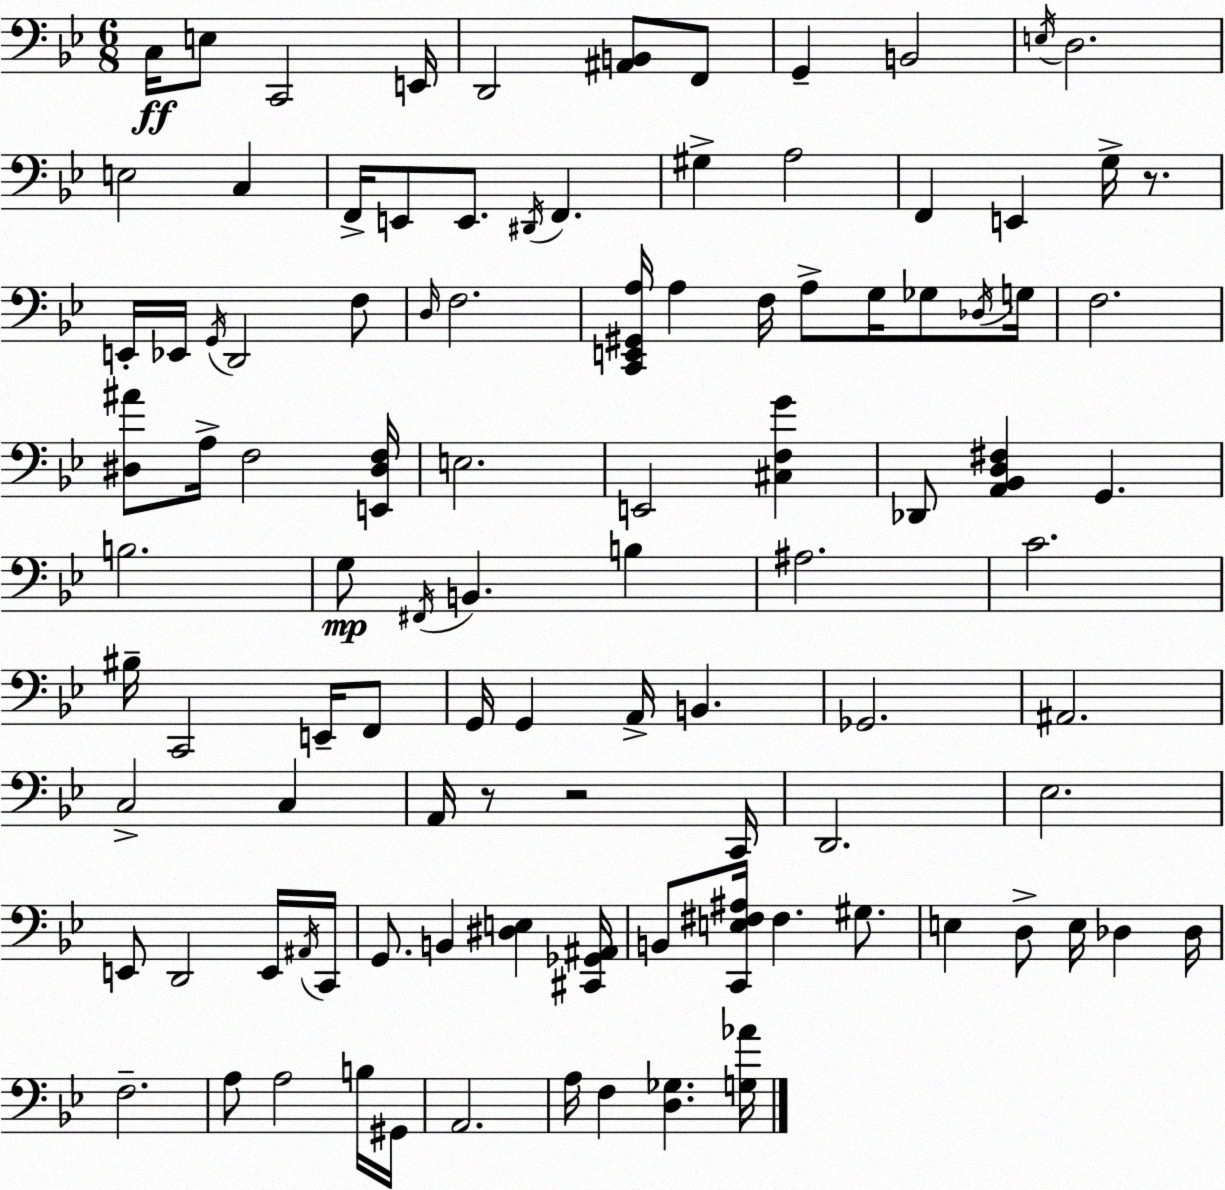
X:1
T:
M:6/8
L:1/8
K:Gm clef=bass
!ff!C,/2 =E, C,,4 =E,,/2 | D,,4 [^A,,=B,,] F,, | !tenuto!G,,2 =B,,4 | {/=E,/2} D,6 |
=E,4 C,2 | !accent!F,,/2 =E,, =E,,3/2 {/^D,,/2} F,,3 | !accent!^G,2 A,4 | F,,2 =E,,2 !accent!G,/2 z3/2 |
.=E,,/2 _E,,/2 {/G,,/2} D,,4 F, | {D,/2} F,6 | [C,,=E,,^G,,A,]/2 A,2 F,/2 !accent!A, =G,/2 _G, {/_D,/2} =G,/2 | F,6 |
[^D,^A] !accent!=A,/2 F,4 [=E,,^D,F,]/2 | =E,6 | =E,,4 [^C,F,G]2 | _D,, [A,,B,,=D,^F,]2 G,,3 |
=B,6 | !mp!G, {/^F,,/2} =B,,3 =B,2 | ^A,6 | C6 |
!tenuto!^B,/2 C,,4 !tenuto!=E,,/2 F,, | G,,/2 G,,2 !accent!A,,/2 =B,,3 | _G,,6 | ^A,,6 |
!accent!C,4 C,2 | A,,/2 z z4 C,,/2 | D,,6 | E,6 |
=E,, D,,4 =E,,/2 {/^A,,/2} C,,/2 | G,,3/2 =B,,2 [^D,=E,]2 [^C,,_G,,^A,,]/2 | =B,, [C,,=E,^F,^A,]/2 ^F,3 ^G,3/2 | =E,2 !accent!D, =E,/2 _D,2 _D,/2 |
!tenuto!F,6 | A, A,4 =B,/2 ^G,,/2 | A,,6 | A,/2 F,2 [D,_G,]3 [=G,_A]/2 |]